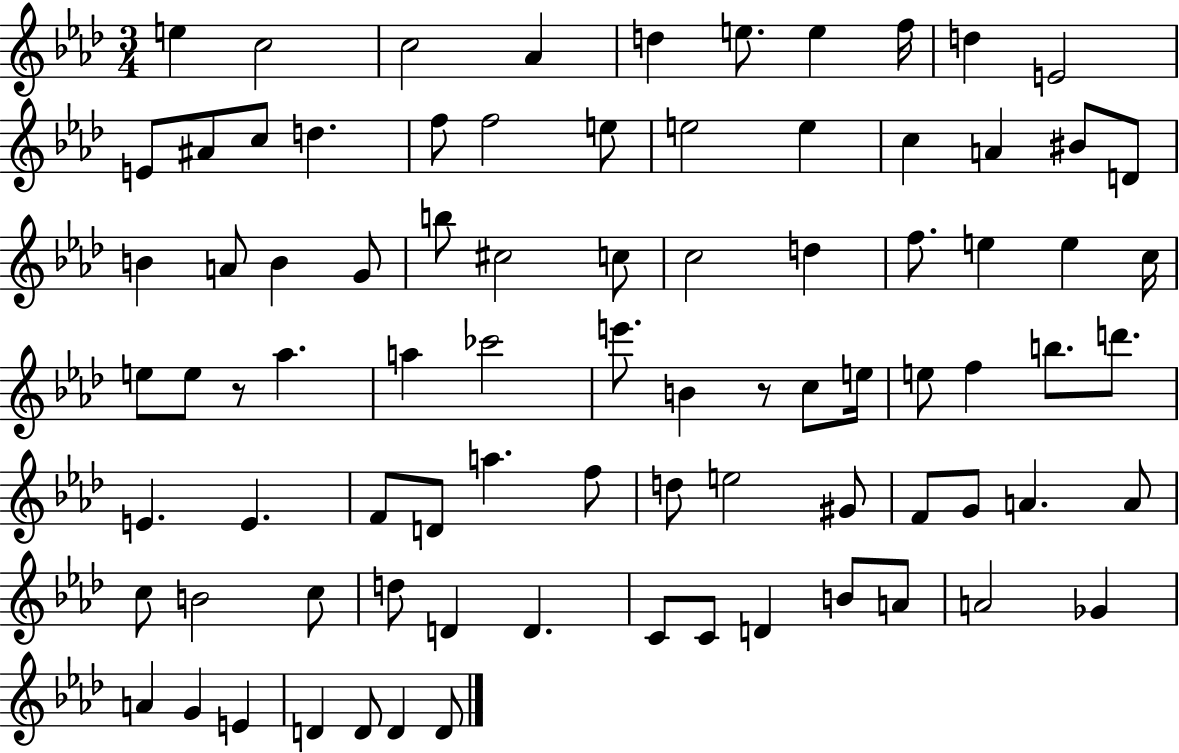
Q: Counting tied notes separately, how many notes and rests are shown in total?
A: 84